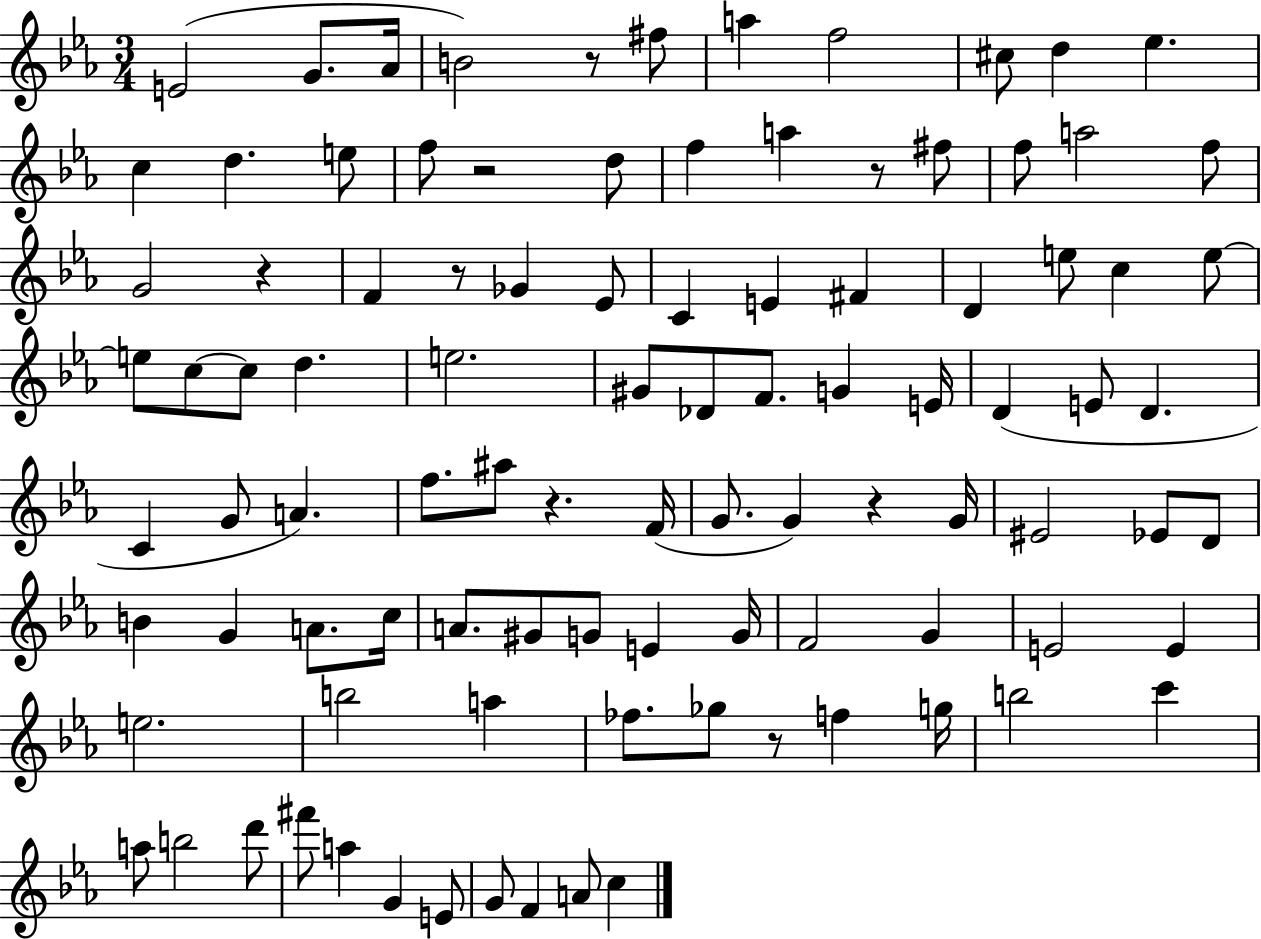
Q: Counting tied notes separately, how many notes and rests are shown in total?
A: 98